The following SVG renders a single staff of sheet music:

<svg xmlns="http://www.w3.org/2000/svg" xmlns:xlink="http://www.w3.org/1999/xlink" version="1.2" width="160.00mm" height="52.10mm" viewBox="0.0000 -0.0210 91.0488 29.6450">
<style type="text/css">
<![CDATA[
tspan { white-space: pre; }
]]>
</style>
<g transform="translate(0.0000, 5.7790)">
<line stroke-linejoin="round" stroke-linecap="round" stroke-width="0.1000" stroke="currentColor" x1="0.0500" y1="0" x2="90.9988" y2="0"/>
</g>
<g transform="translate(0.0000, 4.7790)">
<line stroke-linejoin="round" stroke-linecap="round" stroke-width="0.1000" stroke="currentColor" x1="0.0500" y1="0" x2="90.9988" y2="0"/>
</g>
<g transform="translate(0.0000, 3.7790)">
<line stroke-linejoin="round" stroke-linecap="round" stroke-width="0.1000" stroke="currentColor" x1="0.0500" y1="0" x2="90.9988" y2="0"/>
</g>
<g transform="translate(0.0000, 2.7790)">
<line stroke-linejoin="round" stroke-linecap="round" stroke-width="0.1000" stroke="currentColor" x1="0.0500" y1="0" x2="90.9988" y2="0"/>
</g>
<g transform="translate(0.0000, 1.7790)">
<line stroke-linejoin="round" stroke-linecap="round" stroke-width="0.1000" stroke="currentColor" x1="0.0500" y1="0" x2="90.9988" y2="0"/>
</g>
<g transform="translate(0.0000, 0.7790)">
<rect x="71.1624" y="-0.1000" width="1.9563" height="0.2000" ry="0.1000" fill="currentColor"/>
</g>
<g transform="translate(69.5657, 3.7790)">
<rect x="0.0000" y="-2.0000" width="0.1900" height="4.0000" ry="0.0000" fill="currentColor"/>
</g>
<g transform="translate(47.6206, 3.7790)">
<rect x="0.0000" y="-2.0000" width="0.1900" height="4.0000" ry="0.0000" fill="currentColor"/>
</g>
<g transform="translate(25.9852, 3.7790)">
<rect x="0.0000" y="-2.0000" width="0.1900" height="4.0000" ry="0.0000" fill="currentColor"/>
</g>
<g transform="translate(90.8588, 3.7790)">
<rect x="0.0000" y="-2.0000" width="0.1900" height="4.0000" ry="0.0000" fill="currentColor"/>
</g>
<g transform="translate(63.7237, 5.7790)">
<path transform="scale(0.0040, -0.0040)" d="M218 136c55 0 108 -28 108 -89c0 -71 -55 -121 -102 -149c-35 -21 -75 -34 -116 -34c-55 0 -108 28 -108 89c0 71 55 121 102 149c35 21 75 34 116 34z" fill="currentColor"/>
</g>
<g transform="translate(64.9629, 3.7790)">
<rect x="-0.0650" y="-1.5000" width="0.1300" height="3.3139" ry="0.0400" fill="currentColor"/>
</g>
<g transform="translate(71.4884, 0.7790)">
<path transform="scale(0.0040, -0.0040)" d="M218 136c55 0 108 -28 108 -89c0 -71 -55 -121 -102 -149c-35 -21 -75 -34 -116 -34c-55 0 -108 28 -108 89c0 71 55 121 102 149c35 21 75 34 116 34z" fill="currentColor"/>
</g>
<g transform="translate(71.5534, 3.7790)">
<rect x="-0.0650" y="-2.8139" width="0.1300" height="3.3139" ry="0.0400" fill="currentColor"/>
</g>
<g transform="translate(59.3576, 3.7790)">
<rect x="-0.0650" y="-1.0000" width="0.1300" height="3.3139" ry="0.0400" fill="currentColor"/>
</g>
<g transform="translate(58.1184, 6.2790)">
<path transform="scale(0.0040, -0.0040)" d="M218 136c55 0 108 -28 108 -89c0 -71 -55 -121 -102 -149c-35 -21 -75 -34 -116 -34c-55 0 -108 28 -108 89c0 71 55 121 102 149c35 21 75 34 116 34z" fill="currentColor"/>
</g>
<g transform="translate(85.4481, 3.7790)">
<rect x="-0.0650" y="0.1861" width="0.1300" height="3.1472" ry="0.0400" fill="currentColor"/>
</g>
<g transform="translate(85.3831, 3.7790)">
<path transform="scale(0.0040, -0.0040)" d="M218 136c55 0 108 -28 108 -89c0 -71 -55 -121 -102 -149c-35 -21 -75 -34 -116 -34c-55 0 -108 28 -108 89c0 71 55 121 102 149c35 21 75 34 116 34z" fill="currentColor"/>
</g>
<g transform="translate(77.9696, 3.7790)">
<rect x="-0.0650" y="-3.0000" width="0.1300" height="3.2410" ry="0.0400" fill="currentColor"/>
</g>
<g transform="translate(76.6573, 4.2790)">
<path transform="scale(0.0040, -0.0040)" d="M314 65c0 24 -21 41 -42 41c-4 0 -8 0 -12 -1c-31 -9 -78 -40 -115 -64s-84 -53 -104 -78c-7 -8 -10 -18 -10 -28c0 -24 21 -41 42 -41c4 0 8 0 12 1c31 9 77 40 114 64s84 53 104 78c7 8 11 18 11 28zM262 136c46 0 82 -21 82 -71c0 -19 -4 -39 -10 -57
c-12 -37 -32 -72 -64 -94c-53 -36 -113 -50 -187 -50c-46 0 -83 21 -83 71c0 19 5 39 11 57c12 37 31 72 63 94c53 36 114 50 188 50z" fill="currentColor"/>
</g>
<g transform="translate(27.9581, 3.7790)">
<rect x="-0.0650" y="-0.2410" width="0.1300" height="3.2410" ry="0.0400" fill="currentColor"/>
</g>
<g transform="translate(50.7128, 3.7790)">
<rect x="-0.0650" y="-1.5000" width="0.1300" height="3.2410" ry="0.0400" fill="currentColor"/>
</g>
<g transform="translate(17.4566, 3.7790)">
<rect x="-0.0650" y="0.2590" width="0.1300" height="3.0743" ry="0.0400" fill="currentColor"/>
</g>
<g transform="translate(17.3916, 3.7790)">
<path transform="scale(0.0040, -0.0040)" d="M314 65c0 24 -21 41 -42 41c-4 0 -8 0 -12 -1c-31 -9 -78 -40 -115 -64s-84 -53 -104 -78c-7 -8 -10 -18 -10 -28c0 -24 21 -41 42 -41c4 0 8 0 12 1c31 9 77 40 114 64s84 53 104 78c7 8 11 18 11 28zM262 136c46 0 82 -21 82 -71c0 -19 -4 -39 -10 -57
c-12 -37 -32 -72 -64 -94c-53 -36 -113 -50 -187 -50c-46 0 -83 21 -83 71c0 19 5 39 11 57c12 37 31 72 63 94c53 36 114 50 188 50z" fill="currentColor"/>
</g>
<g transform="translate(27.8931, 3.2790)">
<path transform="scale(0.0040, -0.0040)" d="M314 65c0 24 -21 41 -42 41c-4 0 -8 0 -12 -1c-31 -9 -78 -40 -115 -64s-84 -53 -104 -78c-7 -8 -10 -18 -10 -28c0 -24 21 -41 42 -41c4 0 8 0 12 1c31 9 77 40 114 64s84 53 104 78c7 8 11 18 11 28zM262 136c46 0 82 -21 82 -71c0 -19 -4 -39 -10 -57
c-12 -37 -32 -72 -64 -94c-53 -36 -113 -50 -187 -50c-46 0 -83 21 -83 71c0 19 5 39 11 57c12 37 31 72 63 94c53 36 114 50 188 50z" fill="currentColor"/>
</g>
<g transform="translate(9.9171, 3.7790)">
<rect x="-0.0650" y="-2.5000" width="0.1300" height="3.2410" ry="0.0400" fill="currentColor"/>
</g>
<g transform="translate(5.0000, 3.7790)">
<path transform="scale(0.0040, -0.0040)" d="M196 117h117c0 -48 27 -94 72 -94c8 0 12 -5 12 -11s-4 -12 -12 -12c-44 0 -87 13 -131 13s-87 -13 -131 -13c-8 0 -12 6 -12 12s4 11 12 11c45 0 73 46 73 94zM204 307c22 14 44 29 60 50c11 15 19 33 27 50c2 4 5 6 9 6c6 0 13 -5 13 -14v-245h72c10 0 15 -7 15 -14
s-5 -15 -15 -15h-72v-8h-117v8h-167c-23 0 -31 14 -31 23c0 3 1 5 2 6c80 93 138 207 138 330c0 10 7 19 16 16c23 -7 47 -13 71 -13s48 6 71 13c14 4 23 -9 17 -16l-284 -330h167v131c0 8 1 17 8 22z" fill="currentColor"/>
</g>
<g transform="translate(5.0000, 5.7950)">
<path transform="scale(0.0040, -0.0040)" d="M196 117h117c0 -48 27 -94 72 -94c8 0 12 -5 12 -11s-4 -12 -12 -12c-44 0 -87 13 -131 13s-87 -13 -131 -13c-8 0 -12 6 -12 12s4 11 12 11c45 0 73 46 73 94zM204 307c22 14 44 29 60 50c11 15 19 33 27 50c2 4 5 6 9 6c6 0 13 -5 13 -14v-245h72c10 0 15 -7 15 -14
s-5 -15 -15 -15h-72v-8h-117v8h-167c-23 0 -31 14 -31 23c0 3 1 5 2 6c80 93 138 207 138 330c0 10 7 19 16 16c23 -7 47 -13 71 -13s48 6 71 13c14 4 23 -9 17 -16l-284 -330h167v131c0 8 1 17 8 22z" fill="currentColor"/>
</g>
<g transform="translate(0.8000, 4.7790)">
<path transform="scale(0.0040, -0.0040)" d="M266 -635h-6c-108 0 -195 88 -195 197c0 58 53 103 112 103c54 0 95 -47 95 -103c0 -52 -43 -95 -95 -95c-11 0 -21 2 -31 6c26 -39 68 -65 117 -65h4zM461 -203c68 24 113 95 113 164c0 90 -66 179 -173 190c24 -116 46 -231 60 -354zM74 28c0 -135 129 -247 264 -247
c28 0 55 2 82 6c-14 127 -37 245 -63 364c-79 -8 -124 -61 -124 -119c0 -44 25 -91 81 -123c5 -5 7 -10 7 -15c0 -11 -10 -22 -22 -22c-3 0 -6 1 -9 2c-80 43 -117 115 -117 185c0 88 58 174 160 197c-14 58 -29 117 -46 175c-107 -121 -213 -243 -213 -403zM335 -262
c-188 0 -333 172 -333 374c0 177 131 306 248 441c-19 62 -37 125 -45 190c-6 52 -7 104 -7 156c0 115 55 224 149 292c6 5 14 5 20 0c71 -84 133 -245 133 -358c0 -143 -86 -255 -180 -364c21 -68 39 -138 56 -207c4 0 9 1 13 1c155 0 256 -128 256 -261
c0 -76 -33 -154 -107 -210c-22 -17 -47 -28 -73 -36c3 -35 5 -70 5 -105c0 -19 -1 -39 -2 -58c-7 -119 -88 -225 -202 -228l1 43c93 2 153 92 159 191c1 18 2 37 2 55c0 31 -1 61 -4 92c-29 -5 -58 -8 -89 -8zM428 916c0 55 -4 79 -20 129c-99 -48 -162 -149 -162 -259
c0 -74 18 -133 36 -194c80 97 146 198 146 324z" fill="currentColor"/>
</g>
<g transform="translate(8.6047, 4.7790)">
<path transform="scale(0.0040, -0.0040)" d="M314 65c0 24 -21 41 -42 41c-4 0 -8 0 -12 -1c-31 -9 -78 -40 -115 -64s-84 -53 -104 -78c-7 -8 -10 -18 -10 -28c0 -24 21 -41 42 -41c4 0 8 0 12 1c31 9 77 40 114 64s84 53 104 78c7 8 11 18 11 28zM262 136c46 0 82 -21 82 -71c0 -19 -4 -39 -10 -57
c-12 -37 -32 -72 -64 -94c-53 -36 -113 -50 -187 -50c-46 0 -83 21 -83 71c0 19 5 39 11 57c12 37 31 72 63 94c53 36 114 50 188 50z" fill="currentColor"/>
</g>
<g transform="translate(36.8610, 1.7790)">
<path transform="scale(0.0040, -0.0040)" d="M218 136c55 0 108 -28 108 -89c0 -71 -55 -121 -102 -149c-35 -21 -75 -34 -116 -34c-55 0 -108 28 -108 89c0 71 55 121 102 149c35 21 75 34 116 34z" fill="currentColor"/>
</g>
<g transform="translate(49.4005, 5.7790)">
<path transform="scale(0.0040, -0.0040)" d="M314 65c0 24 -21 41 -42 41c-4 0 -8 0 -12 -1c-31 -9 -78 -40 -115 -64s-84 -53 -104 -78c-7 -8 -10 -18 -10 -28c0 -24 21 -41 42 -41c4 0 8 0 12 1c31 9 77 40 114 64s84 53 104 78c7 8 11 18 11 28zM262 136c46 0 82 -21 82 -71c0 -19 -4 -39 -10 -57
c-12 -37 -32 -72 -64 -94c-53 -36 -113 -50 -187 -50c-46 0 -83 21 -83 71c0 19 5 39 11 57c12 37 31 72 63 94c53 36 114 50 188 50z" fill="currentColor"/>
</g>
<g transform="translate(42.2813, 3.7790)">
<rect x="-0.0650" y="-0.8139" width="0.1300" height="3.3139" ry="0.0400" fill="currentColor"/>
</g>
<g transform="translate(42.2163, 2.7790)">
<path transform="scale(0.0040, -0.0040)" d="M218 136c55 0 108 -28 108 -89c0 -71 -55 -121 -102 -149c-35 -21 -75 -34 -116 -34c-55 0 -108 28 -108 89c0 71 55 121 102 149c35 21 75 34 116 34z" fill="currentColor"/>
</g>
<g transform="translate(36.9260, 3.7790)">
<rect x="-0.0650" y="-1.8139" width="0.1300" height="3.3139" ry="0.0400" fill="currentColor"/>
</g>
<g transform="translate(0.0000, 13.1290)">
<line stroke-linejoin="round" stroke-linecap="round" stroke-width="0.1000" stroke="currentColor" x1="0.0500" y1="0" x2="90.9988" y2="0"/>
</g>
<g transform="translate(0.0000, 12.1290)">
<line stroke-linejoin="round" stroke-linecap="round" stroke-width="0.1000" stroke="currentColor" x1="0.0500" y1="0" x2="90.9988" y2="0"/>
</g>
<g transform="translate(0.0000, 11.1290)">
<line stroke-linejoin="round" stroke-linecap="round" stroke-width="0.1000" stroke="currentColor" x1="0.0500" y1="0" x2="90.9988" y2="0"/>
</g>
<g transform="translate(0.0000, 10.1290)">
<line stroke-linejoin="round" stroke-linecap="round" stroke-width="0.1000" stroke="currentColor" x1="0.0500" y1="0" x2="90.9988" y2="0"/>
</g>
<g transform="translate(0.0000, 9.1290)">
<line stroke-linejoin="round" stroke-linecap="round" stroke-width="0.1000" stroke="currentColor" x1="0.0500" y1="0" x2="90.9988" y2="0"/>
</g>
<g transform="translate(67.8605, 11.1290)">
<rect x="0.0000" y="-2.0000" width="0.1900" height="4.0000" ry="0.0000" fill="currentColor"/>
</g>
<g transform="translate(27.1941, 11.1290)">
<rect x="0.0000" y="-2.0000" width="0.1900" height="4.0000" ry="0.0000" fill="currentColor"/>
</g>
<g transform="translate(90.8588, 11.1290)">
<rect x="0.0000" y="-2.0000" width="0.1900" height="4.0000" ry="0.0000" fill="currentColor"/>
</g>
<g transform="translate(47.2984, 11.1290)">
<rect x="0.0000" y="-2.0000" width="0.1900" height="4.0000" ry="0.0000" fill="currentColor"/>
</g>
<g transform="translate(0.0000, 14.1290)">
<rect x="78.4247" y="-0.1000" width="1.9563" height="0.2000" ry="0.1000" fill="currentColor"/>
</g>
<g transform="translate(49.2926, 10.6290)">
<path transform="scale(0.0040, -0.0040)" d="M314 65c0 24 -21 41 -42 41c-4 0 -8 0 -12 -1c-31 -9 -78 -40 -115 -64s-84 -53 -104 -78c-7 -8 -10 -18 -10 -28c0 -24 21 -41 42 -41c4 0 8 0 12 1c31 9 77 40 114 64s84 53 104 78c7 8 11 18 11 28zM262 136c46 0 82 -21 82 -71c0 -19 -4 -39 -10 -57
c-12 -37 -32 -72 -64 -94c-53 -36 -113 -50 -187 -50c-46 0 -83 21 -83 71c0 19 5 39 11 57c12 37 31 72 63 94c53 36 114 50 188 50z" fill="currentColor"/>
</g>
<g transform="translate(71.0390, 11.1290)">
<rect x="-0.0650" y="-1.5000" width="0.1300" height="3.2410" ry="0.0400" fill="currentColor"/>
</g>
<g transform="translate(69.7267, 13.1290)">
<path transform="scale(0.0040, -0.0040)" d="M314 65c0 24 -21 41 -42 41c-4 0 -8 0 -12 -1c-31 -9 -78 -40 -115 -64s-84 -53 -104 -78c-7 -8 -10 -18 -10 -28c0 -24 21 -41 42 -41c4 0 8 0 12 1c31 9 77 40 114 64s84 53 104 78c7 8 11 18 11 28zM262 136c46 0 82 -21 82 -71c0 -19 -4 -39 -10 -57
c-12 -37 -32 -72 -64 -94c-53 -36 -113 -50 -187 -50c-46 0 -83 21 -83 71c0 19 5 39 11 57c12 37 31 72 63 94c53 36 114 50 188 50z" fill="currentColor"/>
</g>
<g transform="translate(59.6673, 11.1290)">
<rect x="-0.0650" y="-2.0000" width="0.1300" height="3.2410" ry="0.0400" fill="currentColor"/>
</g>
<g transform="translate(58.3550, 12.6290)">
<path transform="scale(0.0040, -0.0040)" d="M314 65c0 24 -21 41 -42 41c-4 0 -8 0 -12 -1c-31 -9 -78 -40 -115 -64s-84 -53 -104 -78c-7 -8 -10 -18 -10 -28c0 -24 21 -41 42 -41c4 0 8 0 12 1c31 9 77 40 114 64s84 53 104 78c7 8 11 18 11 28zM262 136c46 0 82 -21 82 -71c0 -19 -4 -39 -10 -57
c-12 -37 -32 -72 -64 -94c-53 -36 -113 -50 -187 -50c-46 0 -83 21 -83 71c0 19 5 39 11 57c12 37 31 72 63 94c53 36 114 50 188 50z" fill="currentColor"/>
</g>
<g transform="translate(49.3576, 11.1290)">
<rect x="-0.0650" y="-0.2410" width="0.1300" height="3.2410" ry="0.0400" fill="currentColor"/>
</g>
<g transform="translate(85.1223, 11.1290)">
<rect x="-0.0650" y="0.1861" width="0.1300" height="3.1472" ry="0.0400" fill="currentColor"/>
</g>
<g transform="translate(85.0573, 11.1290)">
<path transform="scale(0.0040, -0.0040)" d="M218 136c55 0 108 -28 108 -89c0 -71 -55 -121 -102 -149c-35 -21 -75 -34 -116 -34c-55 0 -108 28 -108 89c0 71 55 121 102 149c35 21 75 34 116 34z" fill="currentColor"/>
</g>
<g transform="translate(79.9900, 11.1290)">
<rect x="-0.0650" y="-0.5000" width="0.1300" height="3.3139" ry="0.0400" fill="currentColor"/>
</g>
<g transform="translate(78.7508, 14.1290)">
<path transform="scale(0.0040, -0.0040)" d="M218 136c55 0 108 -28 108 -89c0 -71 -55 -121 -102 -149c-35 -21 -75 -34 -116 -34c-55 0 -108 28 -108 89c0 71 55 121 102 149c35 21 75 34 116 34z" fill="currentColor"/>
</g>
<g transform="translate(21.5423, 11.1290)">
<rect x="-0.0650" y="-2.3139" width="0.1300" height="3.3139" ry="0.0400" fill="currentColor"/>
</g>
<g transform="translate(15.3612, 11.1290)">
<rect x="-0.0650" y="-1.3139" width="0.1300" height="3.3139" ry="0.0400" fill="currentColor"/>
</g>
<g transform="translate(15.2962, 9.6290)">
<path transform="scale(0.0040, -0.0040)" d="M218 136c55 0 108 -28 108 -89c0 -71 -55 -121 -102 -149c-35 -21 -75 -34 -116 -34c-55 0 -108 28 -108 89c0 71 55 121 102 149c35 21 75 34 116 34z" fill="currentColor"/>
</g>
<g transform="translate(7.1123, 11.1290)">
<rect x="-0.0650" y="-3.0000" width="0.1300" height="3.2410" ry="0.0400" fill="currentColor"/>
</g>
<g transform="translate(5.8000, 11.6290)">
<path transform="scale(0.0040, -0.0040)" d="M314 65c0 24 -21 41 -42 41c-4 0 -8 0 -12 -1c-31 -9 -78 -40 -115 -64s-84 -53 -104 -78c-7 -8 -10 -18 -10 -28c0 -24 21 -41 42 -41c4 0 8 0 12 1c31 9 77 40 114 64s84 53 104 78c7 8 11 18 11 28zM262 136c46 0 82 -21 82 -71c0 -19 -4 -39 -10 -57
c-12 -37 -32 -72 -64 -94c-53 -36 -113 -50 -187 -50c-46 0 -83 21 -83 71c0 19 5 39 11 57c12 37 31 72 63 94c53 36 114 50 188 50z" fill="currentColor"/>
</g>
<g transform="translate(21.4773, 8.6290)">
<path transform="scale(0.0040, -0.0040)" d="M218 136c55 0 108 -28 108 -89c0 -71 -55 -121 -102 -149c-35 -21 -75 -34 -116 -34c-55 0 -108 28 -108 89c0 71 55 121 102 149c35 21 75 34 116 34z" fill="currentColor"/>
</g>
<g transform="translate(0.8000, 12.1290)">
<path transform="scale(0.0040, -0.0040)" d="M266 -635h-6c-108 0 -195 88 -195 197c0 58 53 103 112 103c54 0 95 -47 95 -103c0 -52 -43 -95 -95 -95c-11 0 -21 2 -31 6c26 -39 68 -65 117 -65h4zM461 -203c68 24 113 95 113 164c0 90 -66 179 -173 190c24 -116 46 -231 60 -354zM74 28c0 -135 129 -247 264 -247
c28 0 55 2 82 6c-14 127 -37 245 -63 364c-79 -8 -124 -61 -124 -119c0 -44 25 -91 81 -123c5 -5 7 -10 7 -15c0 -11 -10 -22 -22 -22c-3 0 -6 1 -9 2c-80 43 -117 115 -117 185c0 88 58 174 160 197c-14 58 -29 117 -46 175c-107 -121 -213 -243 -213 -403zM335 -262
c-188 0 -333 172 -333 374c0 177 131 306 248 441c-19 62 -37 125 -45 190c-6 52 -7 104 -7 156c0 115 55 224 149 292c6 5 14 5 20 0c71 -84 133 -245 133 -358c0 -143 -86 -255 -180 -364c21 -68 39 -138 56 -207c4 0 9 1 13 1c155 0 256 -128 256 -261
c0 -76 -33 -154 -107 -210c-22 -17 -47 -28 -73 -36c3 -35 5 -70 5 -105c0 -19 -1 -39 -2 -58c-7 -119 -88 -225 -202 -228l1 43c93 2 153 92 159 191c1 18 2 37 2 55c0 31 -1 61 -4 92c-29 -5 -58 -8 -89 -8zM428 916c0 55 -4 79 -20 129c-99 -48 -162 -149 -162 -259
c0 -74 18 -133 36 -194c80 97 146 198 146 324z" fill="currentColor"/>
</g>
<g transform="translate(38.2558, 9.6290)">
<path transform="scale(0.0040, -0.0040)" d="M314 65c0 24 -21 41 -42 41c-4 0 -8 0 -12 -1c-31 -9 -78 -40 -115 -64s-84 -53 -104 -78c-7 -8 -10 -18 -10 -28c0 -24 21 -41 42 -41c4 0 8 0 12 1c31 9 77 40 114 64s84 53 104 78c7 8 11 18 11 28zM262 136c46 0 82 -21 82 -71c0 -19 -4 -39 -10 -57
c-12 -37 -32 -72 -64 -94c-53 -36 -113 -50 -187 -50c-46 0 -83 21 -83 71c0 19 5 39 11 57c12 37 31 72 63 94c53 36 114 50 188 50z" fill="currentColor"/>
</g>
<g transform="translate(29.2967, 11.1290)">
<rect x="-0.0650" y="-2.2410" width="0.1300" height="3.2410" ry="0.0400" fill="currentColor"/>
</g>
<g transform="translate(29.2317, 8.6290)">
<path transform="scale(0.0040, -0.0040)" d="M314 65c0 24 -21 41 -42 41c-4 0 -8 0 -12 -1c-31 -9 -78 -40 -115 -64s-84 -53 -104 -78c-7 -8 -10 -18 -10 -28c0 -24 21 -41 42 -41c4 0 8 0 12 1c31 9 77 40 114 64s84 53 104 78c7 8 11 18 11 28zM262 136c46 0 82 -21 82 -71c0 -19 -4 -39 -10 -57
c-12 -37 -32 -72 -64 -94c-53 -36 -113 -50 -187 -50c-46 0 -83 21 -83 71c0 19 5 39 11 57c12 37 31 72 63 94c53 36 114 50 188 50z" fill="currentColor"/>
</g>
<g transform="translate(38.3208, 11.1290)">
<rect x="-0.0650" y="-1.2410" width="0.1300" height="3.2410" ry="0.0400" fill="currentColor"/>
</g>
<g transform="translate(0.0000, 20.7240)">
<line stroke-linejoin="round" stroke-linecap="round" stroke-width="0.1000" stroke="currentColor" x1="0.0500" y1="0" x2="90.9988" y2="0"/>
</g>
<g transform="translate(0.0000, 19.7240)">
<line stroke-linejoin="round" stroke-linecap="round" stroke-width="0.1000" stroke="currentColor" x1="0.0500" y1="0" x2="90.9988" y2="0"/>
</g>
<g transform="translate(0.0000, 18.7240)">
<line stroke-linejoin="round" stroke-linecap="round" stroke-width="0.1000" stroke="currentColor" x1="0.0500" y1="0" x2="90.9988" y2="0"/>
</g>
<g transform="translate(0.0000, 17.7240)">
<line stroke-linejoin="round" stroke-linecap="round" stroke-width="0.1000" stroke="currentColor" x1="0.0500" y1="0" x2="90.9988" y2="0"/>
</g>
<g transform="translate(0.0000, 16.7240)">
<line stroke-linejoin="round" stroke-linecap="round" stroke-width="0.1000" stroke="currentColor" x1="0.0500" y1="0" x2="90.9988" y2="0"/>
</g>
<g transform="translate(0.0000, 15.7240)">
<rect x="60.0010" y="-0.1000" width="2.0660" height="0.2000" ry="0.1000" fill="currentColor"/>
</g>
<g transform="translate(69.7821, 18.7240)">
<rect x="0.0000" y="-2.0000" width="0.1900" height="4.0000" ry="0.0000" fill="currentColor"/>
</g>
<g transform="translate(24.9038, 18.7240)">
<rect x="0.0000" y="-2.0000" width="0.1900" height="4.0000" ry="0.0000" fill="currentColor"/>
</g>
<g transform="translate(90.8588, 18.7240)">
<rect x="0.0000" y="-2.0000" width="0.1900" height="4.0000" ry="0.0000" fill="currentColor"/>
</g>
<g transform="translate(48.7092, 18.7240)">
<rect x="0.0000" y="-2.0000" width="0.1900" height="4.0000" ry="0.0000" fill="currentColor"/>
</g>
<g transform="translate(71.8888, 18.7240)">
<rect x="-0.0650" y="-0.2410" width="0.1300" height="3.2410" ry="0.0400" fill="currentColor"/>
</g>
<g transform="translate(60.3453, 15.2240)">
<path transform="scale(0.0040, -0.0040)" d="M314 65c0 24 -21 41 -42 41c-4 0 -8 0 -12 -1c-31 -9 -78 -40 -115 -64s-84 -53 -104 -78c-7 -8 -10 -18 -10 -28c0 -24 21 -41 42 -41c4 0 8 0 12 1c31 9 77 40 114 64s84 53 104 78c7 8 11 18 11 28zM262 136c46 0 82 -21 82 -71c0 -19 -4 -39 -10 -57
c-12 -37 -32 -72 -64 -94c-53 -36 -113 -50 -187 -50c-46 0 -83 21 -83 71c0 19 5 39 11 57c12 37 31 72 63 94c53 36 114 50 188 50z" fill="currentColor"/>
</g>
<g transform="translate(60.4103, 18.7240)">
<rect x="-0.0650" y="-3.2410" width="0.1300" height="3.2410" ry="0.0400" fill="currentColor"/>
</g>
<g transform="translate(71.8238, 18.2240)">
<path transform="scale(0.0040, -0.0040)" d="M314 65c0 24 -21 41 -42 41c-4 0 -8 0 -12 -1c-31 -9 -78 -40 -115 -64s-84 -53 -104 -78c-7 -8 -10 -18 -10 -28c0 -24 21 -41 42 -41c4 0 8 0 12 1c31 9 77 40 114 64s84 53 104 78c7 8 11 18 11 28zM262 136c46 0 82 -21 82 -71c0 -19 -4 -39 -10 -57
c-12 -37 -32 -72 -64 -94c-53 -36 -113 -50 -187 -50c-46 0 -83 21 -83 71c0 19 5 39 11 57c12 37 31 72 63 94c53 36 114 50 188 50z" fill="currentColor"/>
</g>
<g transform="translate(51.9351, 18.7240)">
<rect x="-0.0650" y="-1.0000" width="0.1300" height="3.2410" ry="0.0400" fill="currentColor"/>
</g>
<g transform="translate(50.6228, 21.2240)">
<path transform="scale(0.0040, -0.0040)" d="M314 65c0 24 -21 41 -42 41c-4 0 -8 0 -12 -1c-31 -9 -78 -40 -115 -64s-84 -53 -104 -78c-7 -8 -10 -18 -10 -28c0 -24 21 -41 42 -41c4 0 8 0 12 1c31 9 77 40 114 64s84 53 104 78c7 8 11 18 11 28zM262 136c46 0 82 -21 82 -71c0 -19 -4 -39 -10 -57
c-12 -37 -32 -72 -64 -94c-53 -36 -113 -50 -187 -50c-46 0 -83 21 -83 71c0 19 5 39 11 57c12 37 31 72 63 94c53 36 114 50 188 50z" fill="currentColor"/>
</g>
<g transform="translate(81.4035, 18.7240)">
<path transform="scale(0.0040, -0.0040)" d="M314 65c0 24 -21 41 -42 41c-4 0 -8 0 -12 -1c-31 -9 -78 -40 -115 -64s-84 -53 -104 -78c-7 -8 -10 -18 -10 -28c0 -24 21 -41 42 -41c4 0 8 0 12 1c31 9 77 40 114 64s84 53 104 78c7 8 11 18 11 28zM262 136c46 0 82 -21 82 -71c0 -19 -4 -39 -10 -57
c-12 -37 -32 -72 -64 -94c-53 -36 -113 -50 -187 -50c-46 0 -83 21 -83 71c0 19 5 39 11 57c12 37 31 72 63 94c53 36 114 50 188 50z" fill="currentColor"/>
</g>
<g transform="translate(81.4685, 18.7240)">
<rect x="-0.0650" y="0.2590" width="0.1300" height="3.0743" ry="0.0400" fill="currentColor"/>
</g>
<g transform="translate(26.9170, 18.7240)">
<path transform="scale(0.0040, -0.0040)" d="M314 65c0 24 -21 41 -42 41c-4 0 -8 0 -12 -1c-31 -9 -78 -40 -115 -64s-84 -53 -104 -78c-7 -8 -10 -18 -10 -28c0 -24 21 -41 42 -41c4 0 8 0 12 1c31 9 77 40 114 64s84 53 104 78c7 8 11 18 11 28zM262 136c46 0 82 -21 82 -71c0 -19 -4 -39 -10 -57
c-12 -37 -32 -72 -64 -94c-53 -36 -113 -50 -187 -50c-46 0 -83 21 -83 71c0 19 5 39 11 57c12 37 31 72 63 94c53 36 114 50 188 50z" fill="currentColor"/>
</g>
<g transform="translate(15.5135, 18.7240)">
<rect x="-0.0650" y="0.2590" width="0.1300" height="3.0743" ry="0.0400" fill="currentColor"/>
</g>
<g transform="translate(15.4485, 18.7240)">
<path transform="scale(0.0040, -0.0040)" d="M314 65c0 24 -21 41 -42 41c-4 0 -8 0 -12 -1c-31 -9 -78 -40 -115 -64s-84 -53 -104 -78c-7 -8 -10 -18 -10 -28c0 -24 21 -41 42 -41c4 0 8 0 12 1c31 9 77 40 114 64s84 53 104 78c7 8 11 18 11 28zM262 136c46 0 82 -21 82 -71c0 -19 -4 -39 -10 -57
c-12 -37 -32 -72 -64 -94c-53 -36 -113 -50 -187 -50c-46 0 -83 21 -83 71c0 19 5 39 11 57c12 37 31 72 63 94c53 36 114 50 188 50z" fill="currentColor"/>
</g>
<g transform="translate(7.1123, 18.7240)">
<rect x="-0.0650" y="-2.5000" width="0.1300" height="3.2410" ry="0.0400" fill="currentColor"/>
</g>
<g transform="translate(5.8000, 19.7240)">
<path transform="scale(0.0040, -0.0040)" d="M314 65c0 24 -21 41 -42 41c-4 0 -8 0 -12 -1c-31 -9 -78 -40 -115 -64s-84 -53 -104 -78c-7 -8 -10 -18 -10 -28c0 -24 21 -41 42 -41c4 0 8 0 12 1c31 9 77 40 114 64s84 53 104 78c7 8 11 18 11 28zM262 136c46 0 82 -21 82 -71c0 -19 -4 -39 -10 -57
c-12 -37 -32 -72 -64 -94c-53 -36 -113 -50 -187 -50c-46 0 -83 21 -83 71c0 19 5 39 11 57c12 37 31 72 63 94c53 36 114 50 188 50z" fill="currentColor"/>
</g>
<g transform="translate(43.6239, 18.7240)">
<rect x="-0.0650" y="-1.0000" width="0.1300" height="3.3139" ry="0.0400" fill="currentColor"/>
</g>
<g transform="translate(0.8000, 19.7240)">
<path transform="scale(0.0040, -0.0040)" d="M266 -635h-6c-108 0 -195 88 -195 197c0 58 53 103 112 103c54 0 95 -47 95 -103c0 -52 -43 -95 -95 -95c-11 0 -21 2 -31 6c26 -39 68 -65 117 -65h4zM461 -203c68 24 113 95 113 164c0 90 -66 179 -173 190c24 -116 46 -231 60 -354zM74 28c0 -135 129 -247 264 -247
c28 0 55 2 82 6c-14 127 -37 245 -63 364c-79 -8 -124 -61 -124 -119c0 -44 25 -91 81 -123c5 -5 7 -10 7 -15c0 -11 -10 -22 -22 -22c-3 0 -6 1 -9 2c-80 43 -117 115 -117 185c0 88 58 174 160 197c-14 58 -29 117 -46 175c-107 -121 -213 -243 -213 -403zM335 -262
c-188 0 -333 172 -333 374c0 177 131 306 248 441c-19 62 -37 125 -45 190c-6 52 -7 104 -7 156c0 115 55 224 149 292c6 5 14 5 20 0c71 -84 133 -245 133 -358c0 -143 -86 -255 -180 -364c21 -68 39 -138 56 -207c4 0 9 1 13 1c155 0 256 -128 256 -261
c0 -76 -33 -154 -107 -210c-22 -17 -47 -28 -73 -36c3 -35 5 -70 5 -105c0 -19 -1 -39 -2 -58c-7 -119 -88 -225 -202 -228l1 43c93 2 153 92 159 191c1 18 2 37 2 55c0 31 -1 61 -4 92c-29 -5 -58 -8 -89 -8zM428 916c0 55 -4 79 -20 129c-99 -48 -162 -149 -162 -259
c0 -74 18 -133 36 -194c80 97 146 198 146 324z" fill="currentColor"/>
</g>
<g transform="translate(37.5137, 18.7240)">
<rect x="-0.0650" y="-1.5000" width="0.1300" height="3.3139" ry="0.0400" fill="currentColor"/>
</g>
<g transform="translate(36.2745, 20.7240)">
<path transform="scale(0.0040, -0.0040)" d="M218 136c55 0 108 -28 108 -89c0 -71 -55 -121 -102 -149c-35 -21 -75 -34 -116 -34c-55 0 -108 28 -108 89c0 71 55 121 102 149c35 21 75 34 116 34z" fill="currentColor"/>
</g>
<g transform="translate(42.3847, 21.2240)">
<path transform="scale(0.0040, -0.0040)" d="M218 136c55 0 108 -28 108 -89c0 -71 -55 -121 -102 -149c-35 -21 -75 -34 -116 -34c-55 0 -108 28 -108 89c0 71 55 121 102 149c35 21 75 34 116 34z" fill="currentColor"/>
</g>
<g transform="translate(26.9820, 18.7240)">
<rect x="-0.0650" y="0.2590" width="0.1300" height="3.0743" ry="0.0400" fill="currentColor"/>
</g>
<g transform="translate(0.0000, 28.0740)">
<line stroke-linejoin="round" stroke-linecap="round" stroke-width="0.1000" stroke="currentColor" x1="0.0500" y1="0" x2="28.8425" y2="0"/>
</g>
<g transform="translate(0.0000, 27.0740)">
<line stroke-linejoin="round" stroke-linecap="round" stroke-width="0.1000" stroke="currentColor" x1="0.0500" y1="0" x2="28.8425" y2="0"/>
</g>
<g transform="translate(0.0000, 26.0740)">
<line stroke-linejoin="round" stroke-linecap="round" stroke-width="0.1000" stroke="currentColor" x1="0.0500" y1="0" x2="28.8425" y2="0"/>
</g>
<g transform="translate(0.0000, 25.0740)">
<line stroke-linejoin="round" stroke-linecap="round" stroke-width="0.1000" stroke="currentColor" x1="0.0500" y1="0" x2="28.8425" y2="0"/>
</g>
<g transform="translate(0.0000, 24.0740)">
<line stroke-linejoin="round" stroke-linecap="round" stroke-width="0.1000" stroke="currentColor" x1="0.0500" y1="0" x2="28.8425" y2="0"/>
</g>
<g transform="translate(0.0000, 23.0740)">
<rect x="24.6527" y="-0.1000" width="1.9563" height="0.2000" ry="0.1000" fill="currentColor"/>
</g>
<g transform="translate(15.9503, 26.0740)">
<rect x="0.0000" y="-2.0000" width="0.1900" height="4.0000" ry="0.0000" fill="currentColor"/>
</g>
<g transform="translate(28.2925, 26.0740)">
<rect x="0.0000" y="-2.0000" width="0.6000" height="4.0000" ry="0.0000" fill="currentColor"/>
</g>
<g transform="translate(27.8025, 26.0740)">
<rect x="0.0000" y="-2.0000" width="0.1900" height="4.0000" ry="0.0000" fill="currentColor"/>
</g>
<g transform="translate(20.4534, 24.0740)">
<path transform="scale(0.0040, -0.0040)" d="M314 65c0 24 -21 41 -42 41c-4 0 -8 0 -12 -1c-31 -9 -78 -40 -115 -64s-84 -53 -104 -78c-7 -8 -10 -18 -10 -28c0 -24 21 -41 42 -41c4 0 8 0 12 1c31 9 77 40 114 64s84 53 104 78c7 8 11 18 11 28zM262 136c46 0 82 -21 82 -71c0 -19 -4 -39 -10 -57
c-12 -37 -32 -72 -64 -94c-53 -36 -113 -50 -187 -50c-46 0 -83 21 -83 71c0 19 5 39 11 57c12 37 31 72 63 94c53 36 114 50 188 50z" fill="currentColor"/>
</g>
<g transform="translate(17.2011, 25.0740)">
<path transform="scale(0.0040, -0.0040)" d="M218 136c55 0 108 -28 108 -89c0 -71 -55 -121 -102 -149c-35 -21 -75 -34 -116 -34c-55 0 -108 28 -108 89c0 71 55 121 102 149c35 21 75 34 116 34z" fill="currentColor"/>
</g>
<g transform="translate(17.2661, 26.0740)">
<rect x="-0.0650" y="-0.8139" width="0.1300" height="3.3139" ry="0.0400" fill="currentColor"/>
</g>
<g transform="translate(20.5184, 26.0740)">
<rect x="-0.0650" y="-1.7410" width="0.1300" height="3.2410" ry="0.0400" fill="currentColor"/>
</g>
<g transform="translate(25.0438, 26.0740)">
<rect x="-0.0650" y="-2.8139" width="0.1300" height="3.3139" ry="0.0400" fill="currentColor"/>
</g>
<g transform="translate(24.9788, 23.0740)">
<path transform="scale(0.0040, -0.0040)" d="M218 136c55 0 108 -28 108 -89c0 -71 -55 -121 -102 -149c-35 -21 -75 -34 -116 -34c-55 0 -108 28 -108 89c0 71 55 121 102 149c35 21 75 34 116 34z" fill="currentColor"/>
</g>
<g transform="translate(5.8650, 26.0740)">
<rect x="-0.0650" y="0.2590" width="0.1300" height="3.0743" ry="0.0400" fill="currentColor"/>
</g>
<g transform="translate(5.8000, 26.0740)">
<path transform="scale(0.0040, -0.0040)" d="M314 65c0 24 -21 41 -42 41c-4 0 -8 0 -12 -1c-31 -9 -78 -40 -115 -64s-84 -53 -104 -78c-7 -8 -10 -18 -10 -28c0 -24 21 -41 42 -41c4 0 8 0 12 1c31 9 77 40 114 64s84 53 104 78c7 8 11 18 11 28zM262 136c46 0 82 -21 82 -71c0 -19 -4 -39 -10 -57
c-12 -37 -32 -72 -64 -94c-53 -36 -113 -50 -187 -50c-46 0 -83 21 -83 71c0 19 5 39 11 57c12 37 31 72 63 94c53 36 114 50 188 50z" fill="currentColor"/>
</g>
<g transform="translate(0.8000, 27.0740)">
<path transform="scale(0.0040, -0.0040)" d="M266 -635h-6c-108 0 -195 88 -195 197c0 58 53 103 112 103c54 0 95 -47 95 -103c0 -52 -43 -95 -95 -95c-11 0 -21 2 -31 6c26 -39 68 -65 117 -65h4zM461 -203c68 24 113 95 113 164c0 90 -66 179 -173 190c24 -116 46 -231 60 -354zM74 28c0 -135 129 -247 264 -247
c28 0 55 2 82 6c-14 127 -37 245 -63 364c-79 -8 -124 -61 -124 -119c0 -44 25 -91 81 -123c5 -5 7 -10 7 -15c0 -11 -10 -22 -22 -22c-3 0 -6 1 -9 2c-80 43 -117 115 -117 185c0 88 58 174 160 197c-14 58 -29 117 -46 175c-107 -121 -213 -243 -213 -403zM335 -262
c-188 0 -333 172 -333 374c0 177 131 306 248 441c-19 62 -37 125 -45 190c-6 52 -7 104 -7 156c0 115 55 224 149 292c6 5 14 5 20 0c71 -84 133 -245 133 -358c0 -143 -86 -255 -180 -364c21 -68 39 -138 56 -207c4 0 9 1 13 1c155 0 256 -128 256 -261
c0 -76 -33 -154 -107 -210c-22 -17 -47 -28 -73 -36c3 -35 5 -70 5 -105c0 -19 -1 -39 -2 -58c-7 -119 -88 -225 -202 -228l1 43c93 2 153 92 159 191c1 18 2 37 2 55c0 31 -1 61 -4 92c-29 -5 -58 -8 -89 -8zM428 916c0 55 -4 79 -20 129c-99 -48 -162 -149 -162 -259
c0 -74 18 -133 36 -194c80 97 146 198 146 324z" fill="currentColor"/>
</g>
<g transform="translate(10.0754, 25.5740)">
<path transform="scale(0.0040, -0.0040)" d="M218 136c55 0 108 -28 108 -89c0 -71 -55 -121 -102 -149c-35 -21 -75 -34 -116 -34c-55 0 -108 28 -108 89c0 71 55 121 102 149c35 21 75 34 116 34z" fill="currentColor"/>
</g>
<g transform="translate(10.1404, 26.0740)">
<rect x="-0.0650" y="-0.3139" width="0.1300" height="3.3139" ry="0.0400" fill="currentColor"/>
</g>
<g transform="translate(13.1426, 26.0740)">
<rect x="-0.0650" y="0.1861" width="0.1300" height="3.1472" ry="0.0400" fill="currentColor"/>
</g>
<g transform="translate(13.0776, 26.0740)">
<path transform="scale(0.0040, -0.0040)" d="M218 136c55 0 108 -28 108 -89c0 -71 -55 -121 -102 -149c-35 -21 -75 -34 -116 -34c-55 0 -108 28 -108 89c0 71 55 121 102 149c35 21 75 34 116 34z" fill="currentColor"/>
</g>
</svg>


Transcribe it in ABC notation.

X:1
T:
M:4/4
L:1/8
K:C
G4 B4 | c4 f2 d2 | E4 D2 E2 | a2 A4 B2 |
A4 e2 g2 | g4 e4 | c4 F4 | E4 C2 B2 |
G4 B4 | B4 E2 D2 | D4 b4 | c4 B4 |
B4 c2 B2 | d2 f4 a2 |]